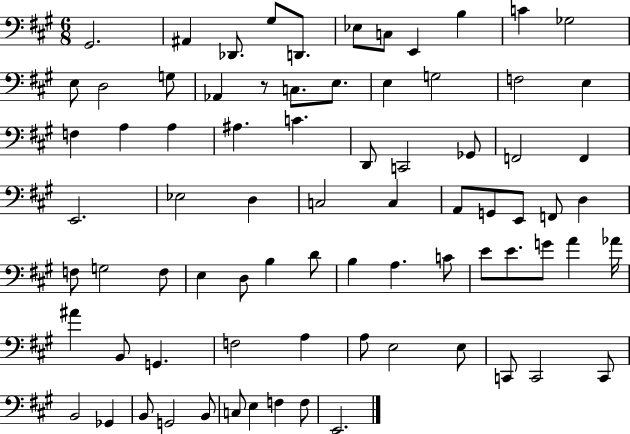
G#2/h. A#2/q Db2/e. G#3/e D2/e. Eb3/e C3/e E2/q B3/q C4/q Gb3/h E3/e D3/h G3/e Ab2/q R/e C3/e. E3/e. E3/q G3/h F3/h E3/q F3/q A3/q A3/q A#3/q. C4/q. D2/e C2/h Gb2/e F2/h F2/q E2/h. Eb3/h D3/q C3/h C3/q A2/e G2/e E2/e F2/e D3/q F3/e G3/h F3/e E3/q D3/e B3/q D4/e B3/q A3/q. C4/e E4/e E4/e. G4/e A4/q Ab4/s A#4/q B2/e G2/q. F3/h A3/q A3/e E3/h E3/e C2/e C2/h C2/e B2/h Gb2/q B2/e G2/h B2/e C3/e E3/q F3/q F3/e E2/h.